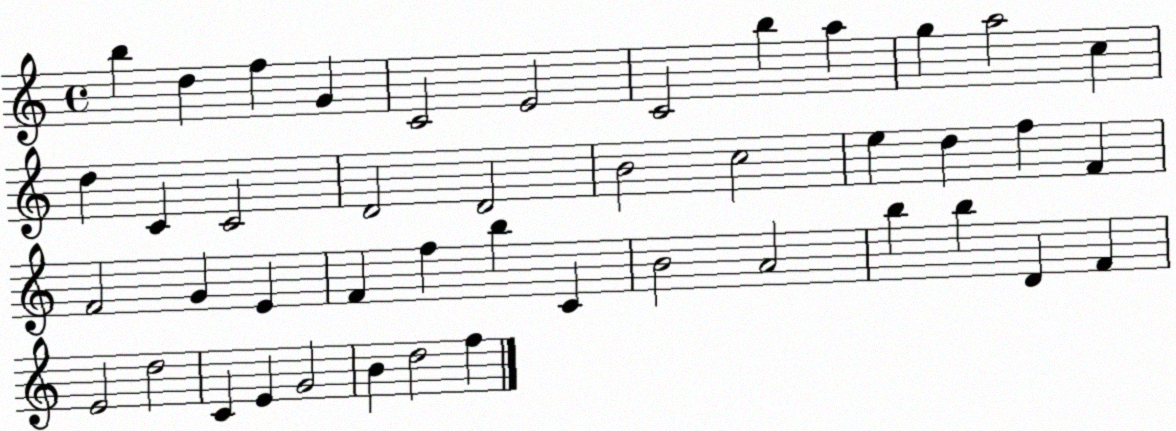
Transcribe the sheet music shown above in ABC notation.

X:1
T:
M:C
L:1/8
K:C
b2 d2 f2 G2 | C4 E4 | C4 b2 a2 | g2 a4 c2 |
d2 C2 C4 | D4 D4 | B4 c4 | e2 d2 f2 F2 |
F4 G2 E2 | F2 f2 b2 C2 | B4 A4 | b2 b2 D2 F2 |
E4 d4 | C2 E2 G4 | B2 d4 f2 |]